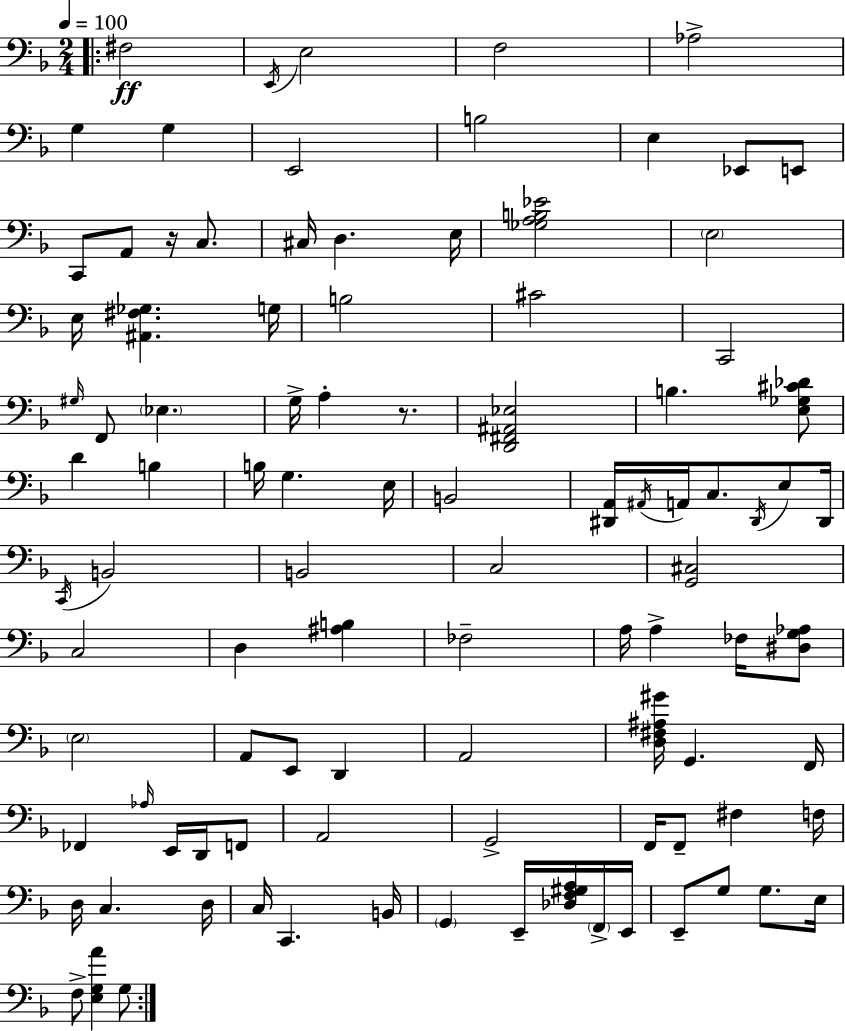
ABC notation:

X:1
T:
M:2/4
L:1/8
Q:1/4=100
K:Dm clef=bass
|: !ff!^F,4 | {/E,,/2} E,4 | F,4 | !accent!_A,4 |
G,2 G,2 | E,,4 | =B,4 | E,2 _E,, =E,, |
C,, A,, z/2 C,3/2 | ^C,/2 D,3 E,/2 | [_G,A,=B,_E]4 | E,4 |
E,/2 [^A,,^F,_G,]3 =G,/2 | =B,4 | ^C4 | C,,4 |
{^G,/2} F,, _E,3 | !accent!G,/2 .A,2 z3/2 | [D,,^F,,^A,,_E,]4 | =B,3 [E,_G,^C_D] |
D2 =B,2 | =B,/2 G,3 E,/2 | =B,,4 | [^D,,A,,]/2 {/^A,,/2} =A,,/2 C,3/2 {/^D,,/2} E, ^D,,/2 |
{/C,,/2} =B,,4 | =B,,4 | C,4 | [G,,^C,]4 |
C,4 | D,2 [^A,=B,]2 | !tenuto!_F,4 | A,/2 !accent!A,2 _F,/2 [^D,G,_A,] |
E,4 | A,, E,, D,,2 | A,,4 | [D,^F,^A,^G]/2 =G,,3 =F,,/2 |
_F,,2 {_A,/2} E,,/2 D,,/2 =F,, | A,,4 | !accent!G,,4 | F,,/2 !tenuto!F,, ^F,2 =F,/2 |
D,/2 C,3 D,/2 | C,/2 C,,3 =B,,/2 | G,,2 !tenuto!E,,/2 [_D,F,^G,A,]/2 !accent!F,,/2 E,,/2 | !tenuto!E,, G, G,3/2 E,/2 |
!accent!F, [E,G,A]2 G, :|